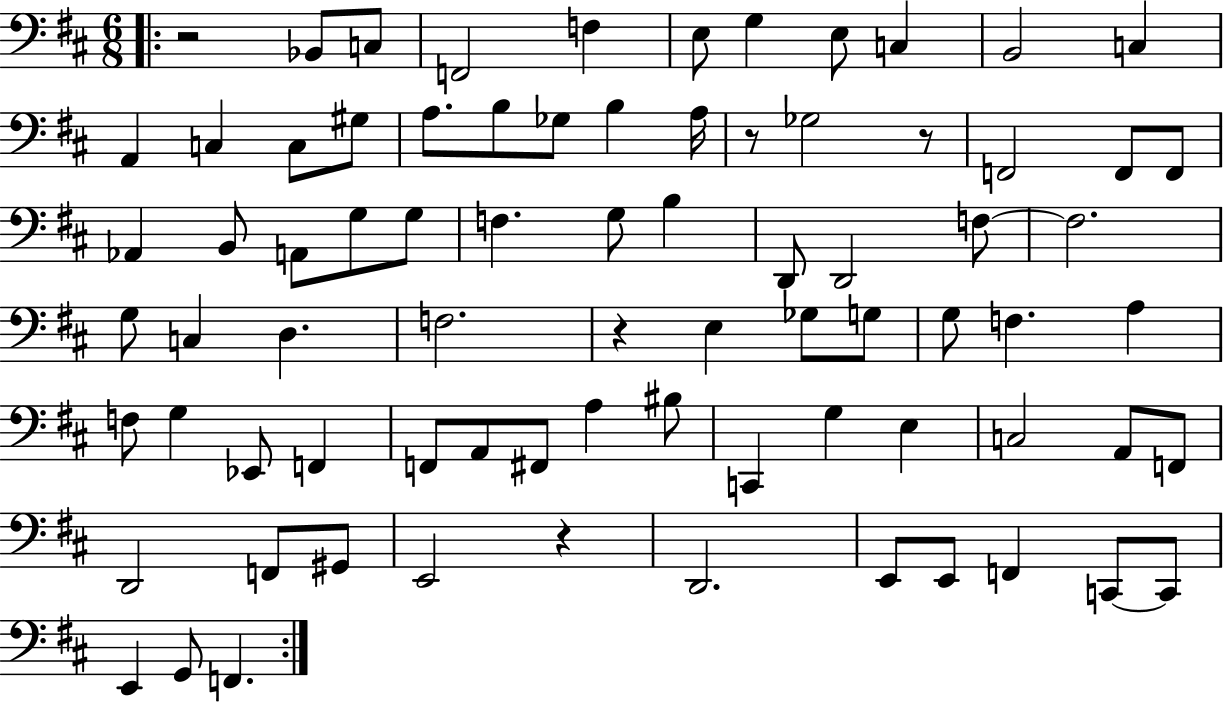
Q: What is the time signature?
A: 6/8